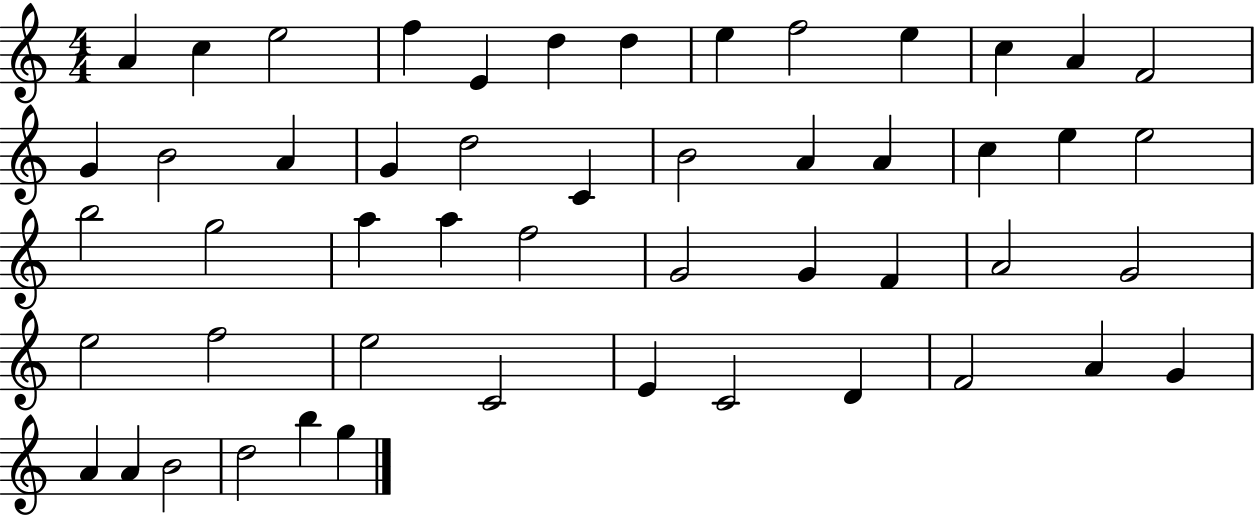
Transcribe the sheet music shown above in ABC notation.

X:1
T:
M:4/4
L:1/8
K:C
A2 c2 e4 | f2 E2 d2 d2 | e2 f4 e2 | c2 A2 F4 |
G2 B4 A2 | G2 d4 C2 | B4 A2 A2 | c2 e2 e4 |
b4 g4 | a2 a2 f4 | G4 G2 F2 | A4 G4 |
e4 f4 | e4 C4 | E2 C4 D2 | F4 A2 G2 |
A2 A2 B4 | d4 b2 g2 |]